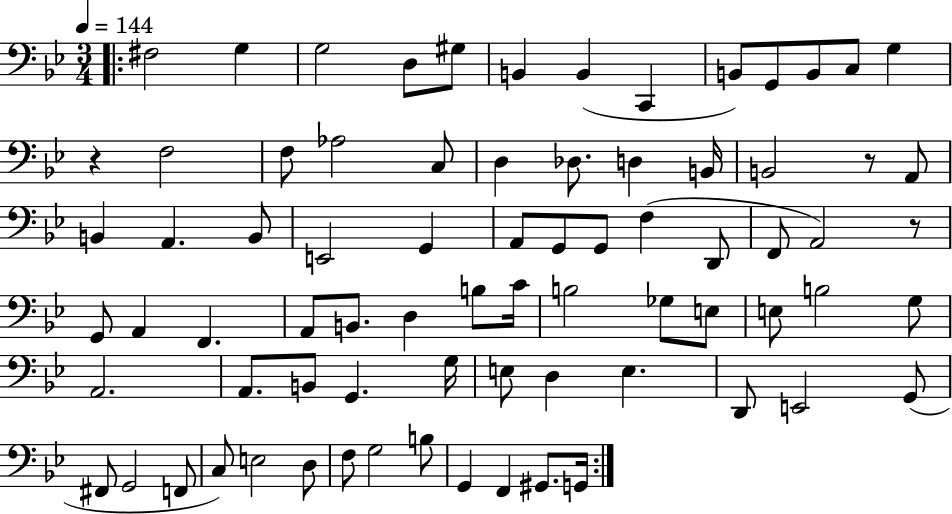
{
  \clef bass
  \numericTimeSignature
  \time 3/4
  \key bes \major
  \tempo 4 = 144
  \repeat volta 2 { \bar ".|:" fis2 g4 | g2 d8 gis8 | b,4 b,4( c,4 | b,8) g,8 b,8 c8 g4 | \break r4 f2 | f8 aes2 c8 | d4 des8. d4 b,16 | b,2 r8 a,8 | \break b,4 a,4. b,8 | e,2 g,4 | a,8 g,8 g,8 f4( d,8 | f,8 a,2) r8 | \break g,8 a,4 f,4. | a,8 b,8. d4 b8 c'16 | b2 ges8 e8 | e8 b2 g8 | \break a,2. | a,8. b,8 g,4. g16 | e8 d4 e4. | d,8 e,2 g,8( | \break fis,8 g,2 f,8 | c8) e2 d8 | f8 g2 b8 | g,4 f,4 gis,8. g,16 | \break }
}